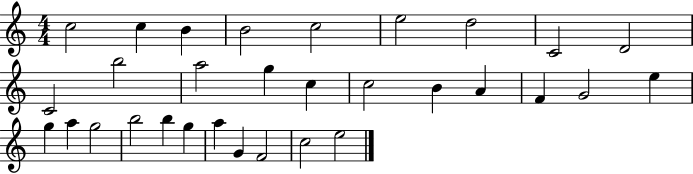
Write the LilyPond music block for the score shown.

{
  \clef treble
  \numericTimeSignature
  \time 4/4
  \key c \major
  c''2 c''4 b'4 | b'2 c''2 | e''2 d''2 | c'2 d'2 | \break c'2 b''2 | a''2 g''4 c''4 | c''2 b'4 a'4 | f'4 g'2 e''4 | \break g''4 a''4 g''2 | b''2 b''4 g''4 | a''4 g'4 f'2 | c''2 e''2 | \break \bar "|."
}